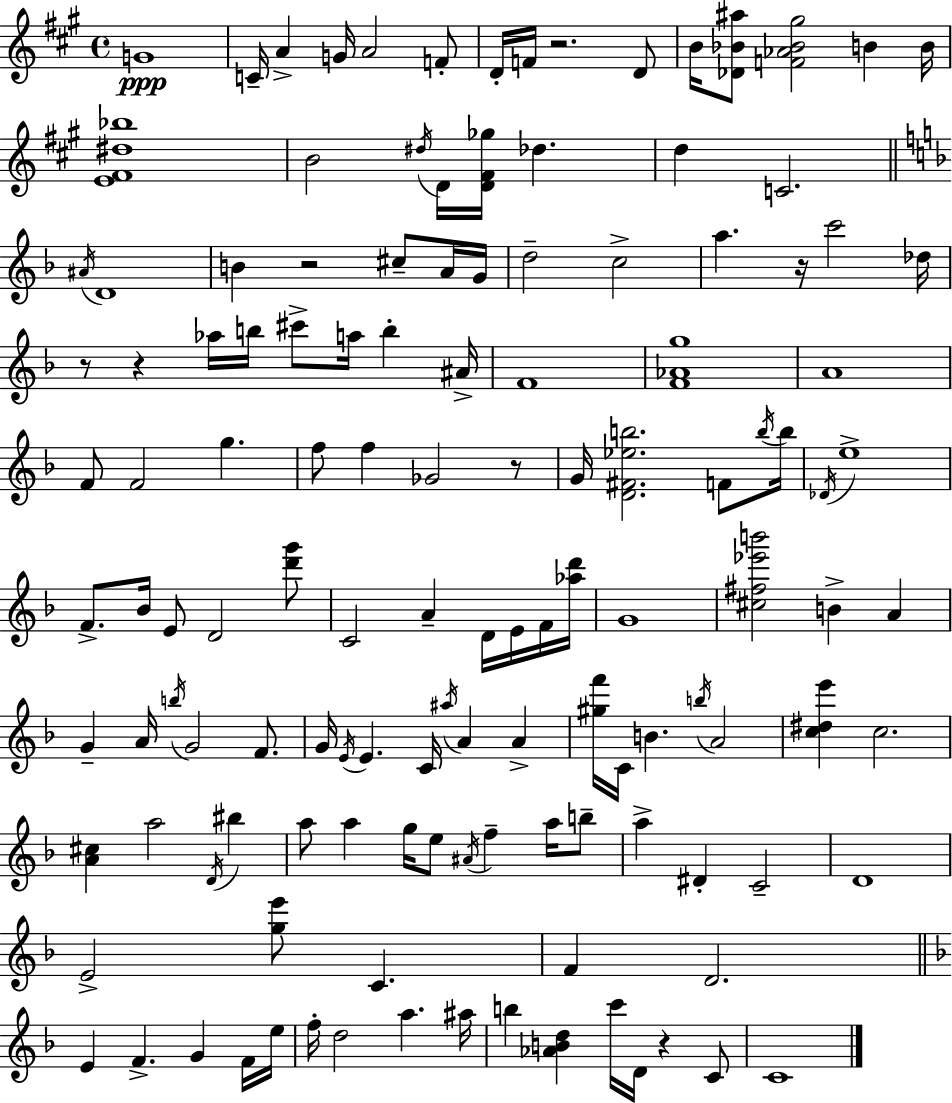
X:1
T:
M:C
L:1/8
K:A
!ppp!=G8 | !tenuto!=C/2 !accent!A2 =G/2 A4 .=F | .D/2 =F/2 z6 D | B/2 [_D_B^a] [=F_A_Bg]4 =B2 =B/2 |
[EF^d_b]8 | B4 {/^d/2} =D/2 [=DF_g]/2 _d3 | d2 =C6 ||
K:Dm
{/^A/2} D8 | =B2 z4 !tenuto!^c A/2 G/2 | !tenuto!d4 !accent!c4 | a3 z/2 c'4 _d/2 |
z z2 _a/2 =b/2 !accent!^c' =a/2 .=b2 !accent!^A/2 | F8 | [F_Ag]8 | A8 |
F F4 g3 | f f2 _G4 z | G/2 [D^F_e=b]6 =F {/=b/2} =b/2 | {/_D/2} !accent!e8 |
!accent!F3/2 B/2 E D4 [d'g'] | C4 !tenuto!A2 D/2 E/2 F/2 [_ad']/2 | G8 | [^c^f_e'=b']4 !accent!=B2 A2 |
!tenuto!G2 A/2 {/=b/2} G4 F3/2 | G/2 {/E/2} E3 C/2 {/^a/2} =A2 !accent!=A2 | [^gf']/2 C/2 =B3 {/=b/2} A4 | [c^de']2 c6 |
[A^c]2 a4 {/D/2} ^b2 | a a2 g/2 e {/^A/2} !tenuto!f2 =a/2 !tenuto!=b | !accent!a2 .^D2 !tenuto!C4 | D8 |
!accent!E4 [ge'] C3 | F2 D6 ||
K:F
E2 !accent!F3 G2 F/2 e/2 | .f/2 d4 a3 ^a/2 | =b2 [_A=Bd]2 c'/2 D/2 z2 C | C8 |]